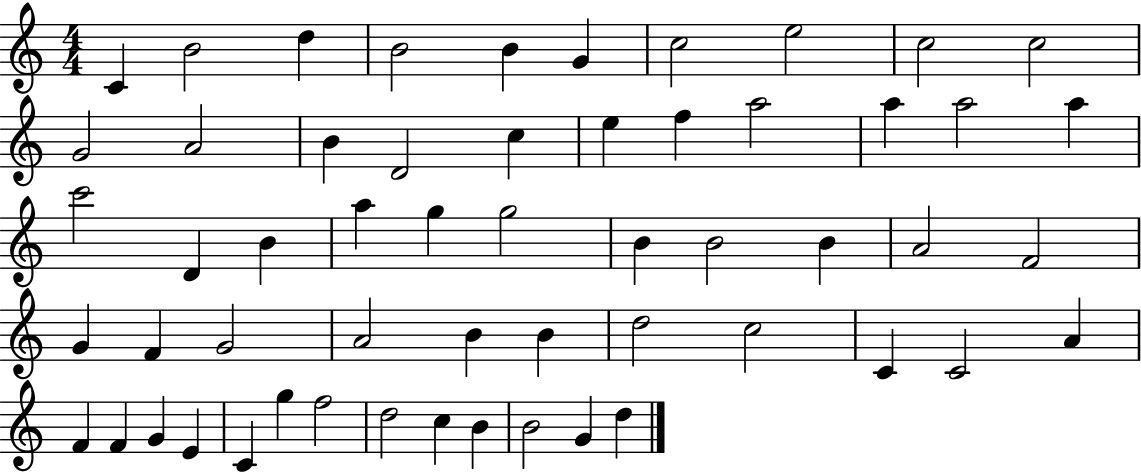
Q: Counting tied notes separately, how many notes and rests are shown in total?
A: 56